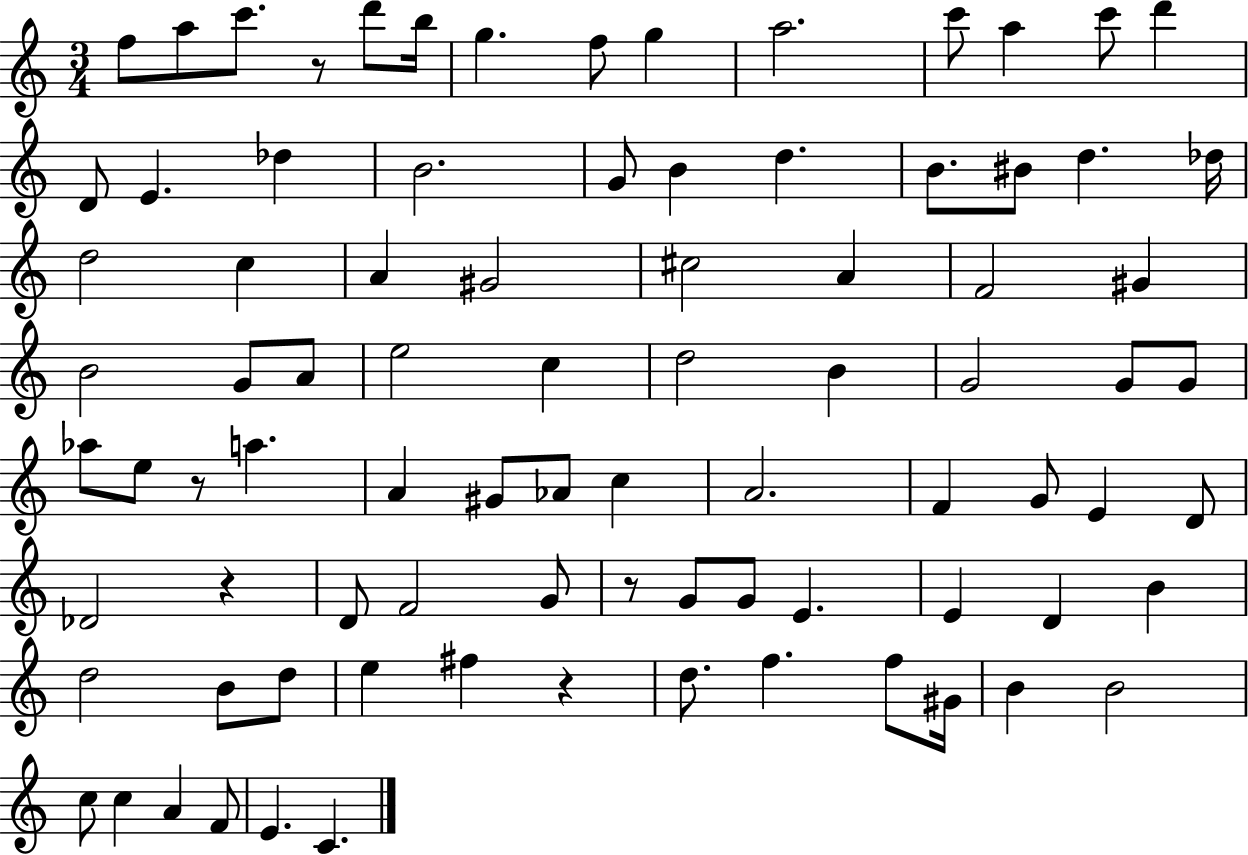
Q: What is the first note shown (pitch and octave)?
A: F5